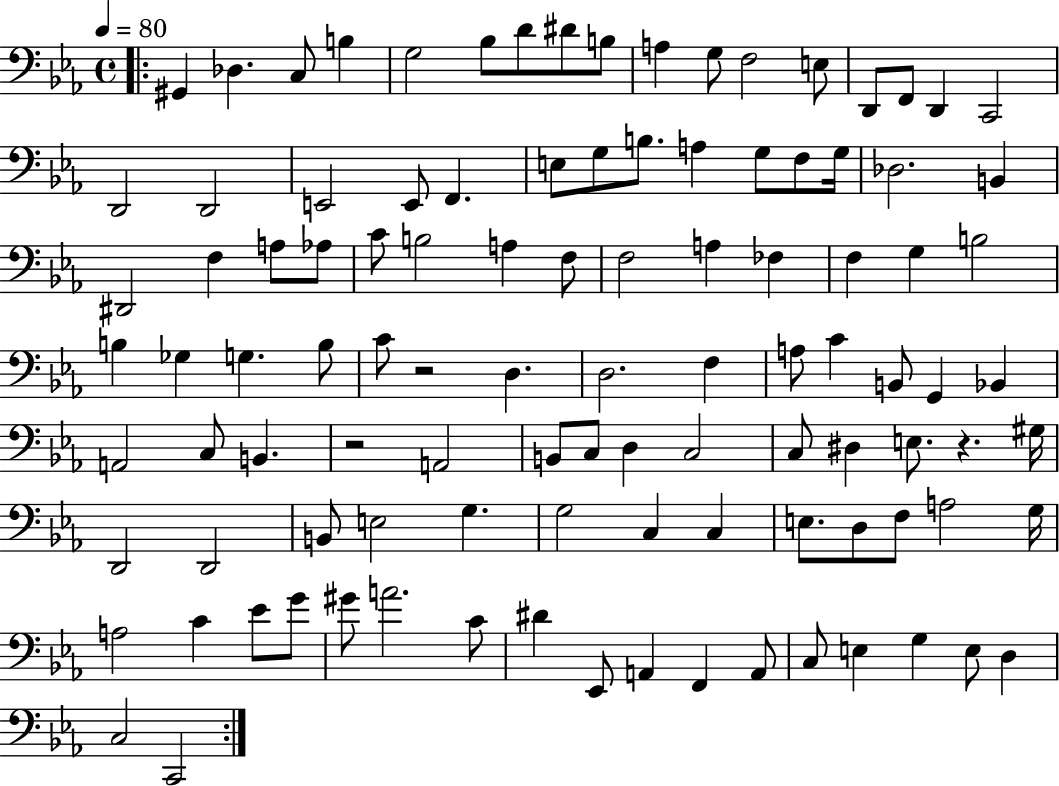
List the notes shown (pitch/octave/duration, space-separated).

G#2/q Db3/q. C3/e B3/q G3/h Bb3/e D4/e D#4/e B3/e A3/q G3/e F3/h E3/e D2/e F2/e D2/q C2/h D2/h D2/h E2/h E2/e F2/q. E3/e G3/e B3/e. A3/q G3/e F3/e G3/s Db3/h. B2/q D#2/h F3/q A3/e Ab3/e C4/e B3/h A3/q F3/e F3/h A3/q Fb3/q F3/q G3/q B3/h B3/q Gb3/q G3/q. B3/e C4/e R/h D3/q. D3/h. F3/q A3/e C4/q B2/e G2/q Bb2/q A2/h C3/e B2/q. R/h A2/h B2/e C3/e D3/q C3/h C3/e D#3/q E3/e. R/q. G#3/s D2/h D2/h B2/e E3/h G3/q. G3/h C3/q C3/q E3/e. D3/e F3/e A3/h G3/s A3/h C4/q Eb4/e G4/e G#4/e A4/h. C4/e D#4/q Eb2/e A2/q F2/q A2/e C3/e E3/q G3/q E3/e D3/q C3/h C2/h